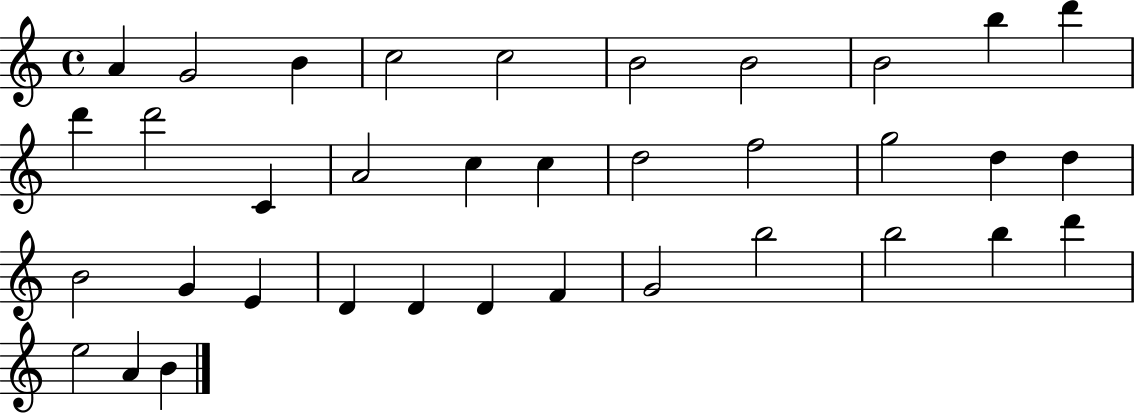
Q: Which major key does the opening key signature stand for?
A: C major